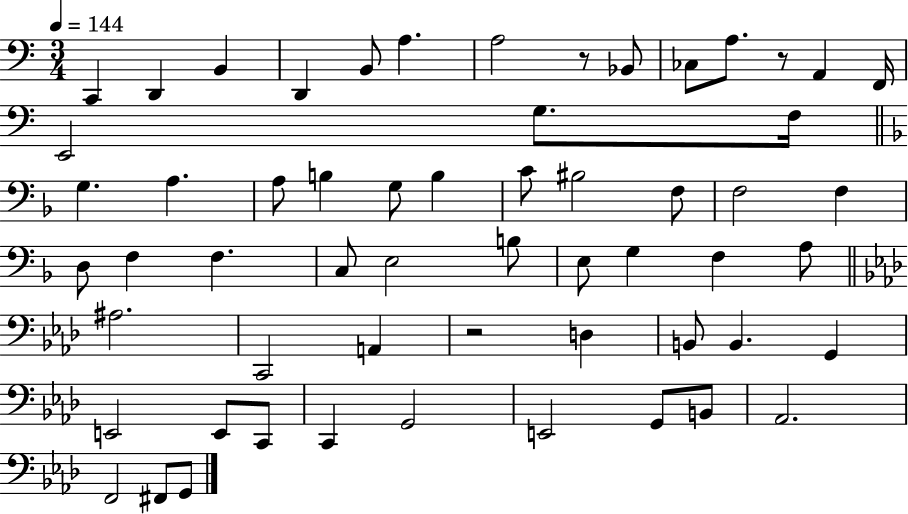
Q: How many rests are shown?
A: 3